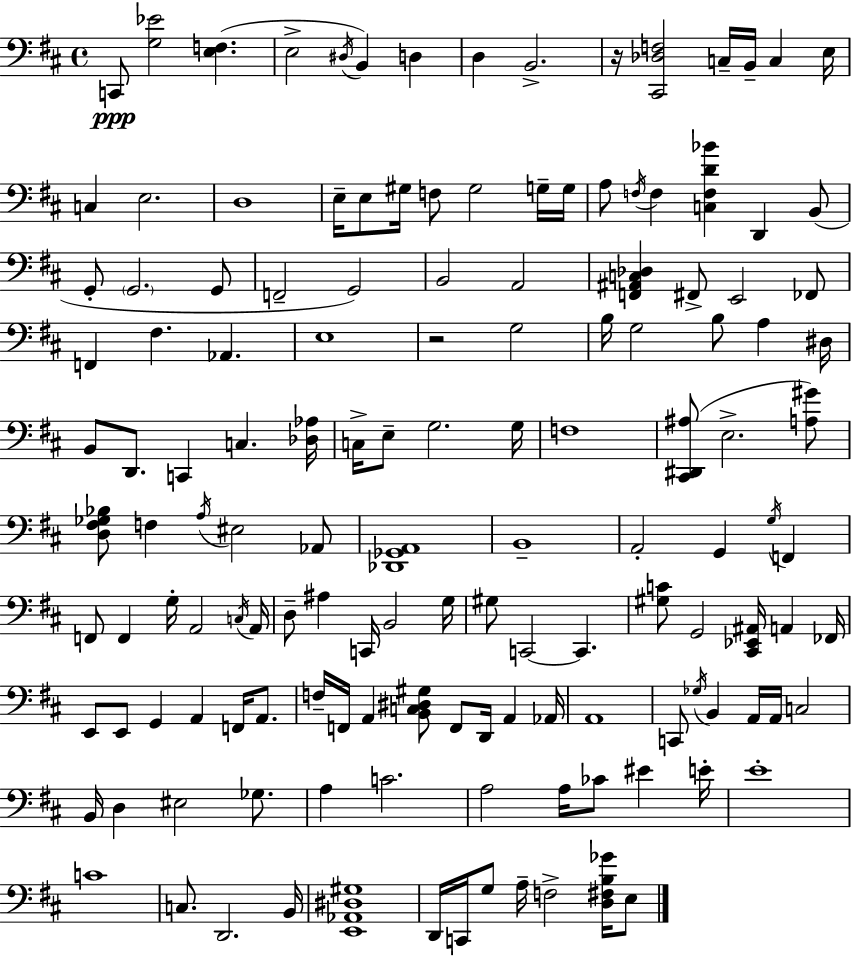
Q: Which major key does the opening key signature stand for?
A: D major